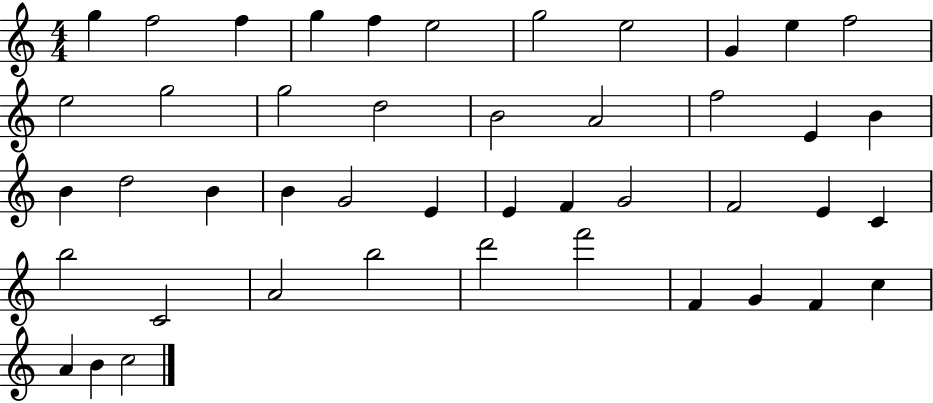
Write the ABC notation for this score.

X:1
T:
M:4/4
L:1/8
K:C
g2 f4 f2 | g2 f2 e4 | g4 e4 | G2 e2 f4 |
e4 g4 | g4 d4 | B4 A4 | f4 E2 B2 |
B2 d4 B2 | B2 G4 E2 | E2 F2 G4 | F4 E2 C2 |
b4 C4 | A4 b4 | d'4 f'4 | F2 G2 F2 c2 |
A2 B2 c4 |]